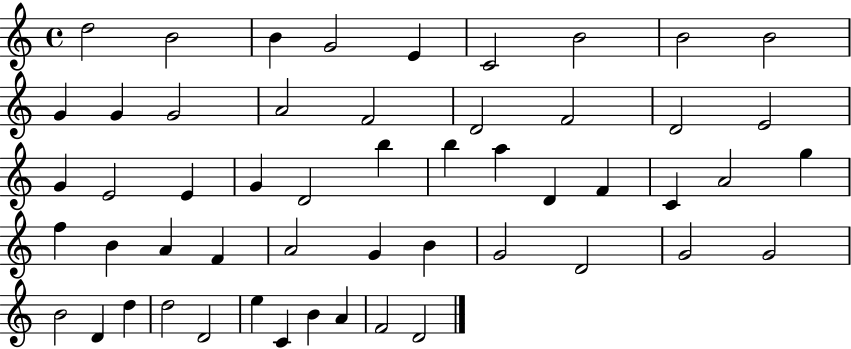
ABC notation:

X:1
T:
M:C
L:1/8
K:C
d4 B4 | B2 G4 E2 | C4 B4 | B4 B4 |
G2 G2 G4 | A4 F4 | D4 F4 | D4 E4 |
G2 E4 E2 | G2 D4 b2 | b2 a2 D2 F2 | C2 A4 g2 |
f2 B2 A2 F2 | A4 G2 B2 | G4 D4 | G4 G4 |
B4 D2 d2 | d4 D4 | e2 C2 B2 A2 | F4 D4 |]